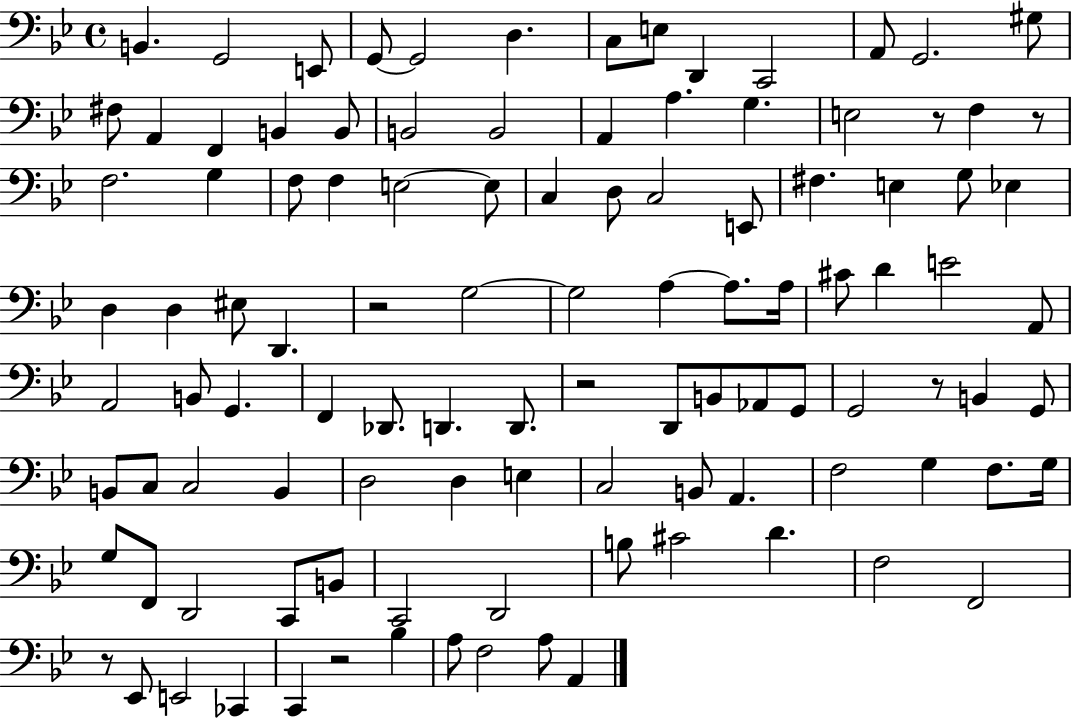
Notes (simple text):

B2/q. G2/h E2/e G2/e G2/h D3/q. C3/e E3/e D2/q C2/h A2/e G2/h. G#3/e F#3/e A2/q F2/q B2/q B2/e B2/h B2/h A2/q A3/q. G3/q. E3/h R/e F3/q R/e F3/h. G3/q F3/e F3/q E3/h E3/e C3/q D3/e C3/h E2/e F#3/q. E3/q G3/e Eb3/q D3/q D3/q E#3/e D2/q. R/h G3/h G3/h A3/q A3/e. A3/s C#4/e D4/q E4/h A2/e A2/h B2/e G2/q. F2/q Db2/e. D2/q. D2/e. R/h D2/e B2/e Ab2/e G2/e G2/h R/e B2/q G2/e B2/e C3/e C3/h B2/q D3/h D3/q E3/q C3/h B2/e A2/q. F3/h G3/q F3/e. G3/s G3/e F2/e D2/h C2/e B2/e C2/h D2/h B3/e C#4/h D4/q. F3/h F2/h R/e Eb2/e E2/h Cb2/q C2/q R/h Bb3/q A3/e F3/h A3/e A2/q